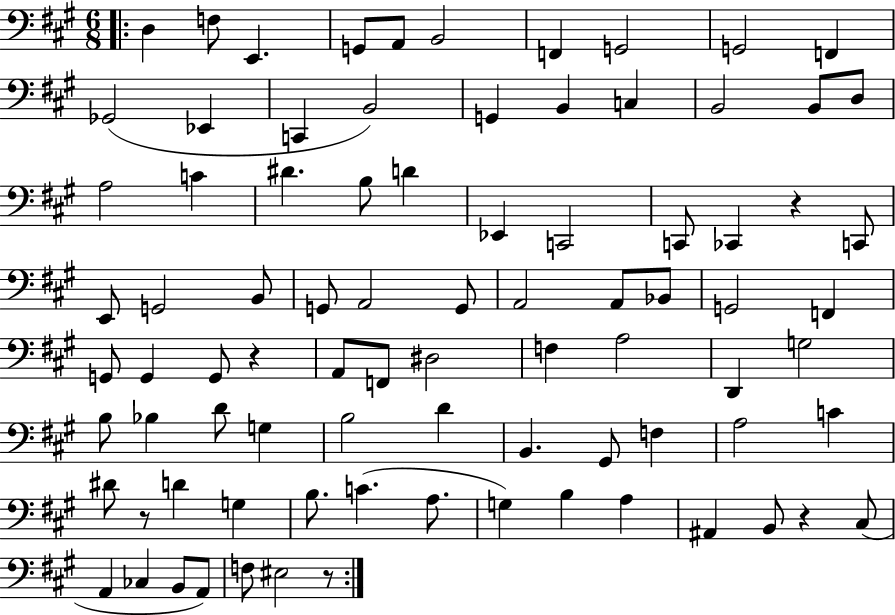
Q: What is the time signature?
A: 6/8